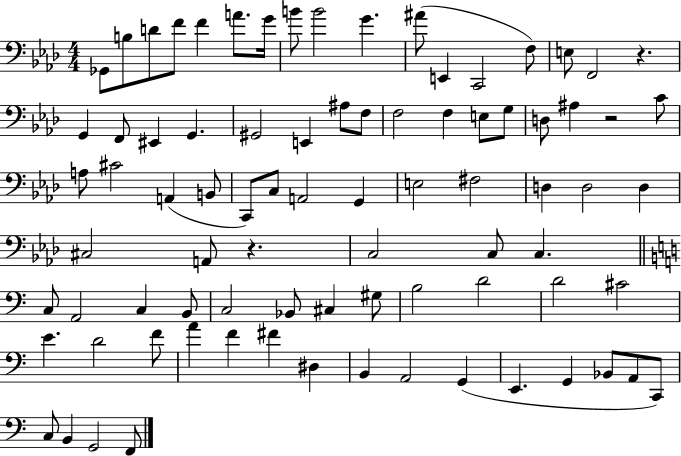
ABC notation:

X:1
T:
M:4/4
L:1/8
K:Ab clef=bass
_G,, =B, =D F F2 =A3/2 =G/2 | =B =B4 G3 | (^A =E,,2 C,,4 F,) | =E, F,,4 z3 |
G,,2 F,, ^E,,2 G,,3 | ^G,,4 =E,,2 ^A, F, | F,4 F,2 =E, G, | =D, ^A,2 z4 C |
=A, ^C4 (=A,,2 =B,, | C,,) C, =A,,4 G,,2 | =E,4 ^F,4 | =D,2 =D,4 =D,2 |
^C,4 =A,, z3 | C,4 C, C,3 ||
K:C clef=bass
C, A,,4 C,2 B,, | C,4 _B,, ^C,2 ^G, | B,4 D4 | D4 ^C4 |
E3 D4 F | A2 F2 ^F2 ^D,2 | B,,2 A,,4 (G,,2 | E,,3 G,,2 _B,, A,, C,,) |
C, B,,2 G,,4 F,, |]